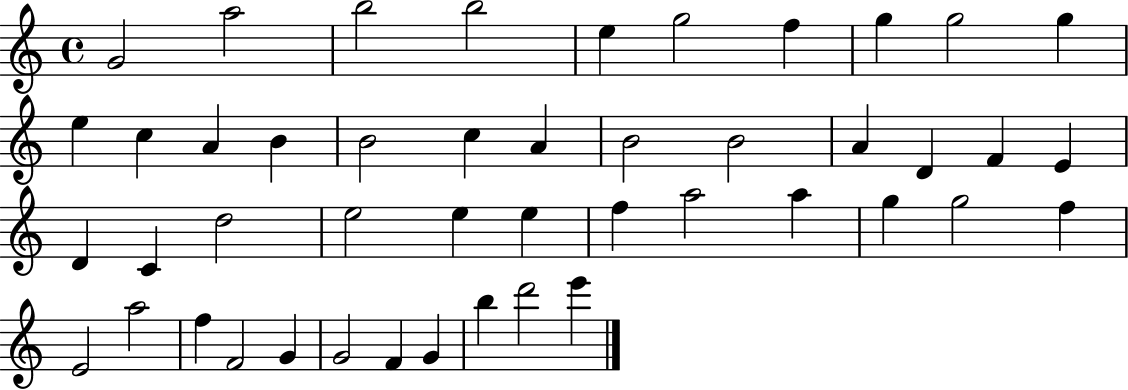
G4/h A5/h B5/h B5/h E5/q G5/h F5/q G5/q G5/h G5/q E5/q C5/q A4/q B4/q B4/h C5/q A4/q B4/h B4/h A4/q D4/q F4/q E4/q D4/q C4/q D5/h E5/h E5/q E5/q F5/q A5/h A5/q G5/q G5/h F5/q E4/h A5/h F5/q F4/h G4/q G4/h F4/q G4/q B5/q D6/h E6/q